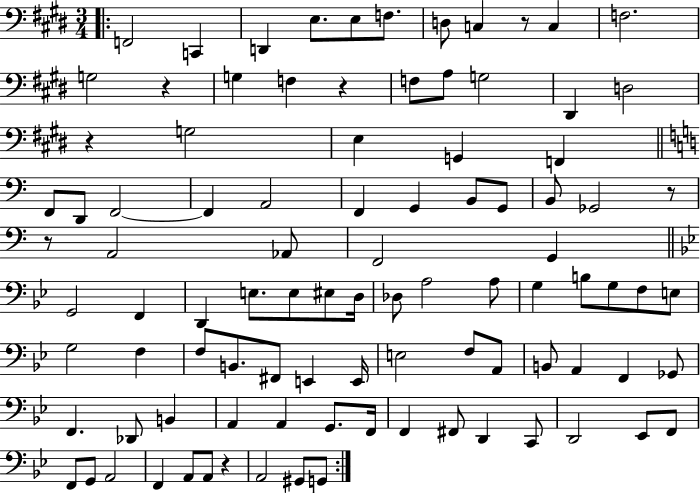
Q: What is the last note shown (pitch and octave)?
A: G2